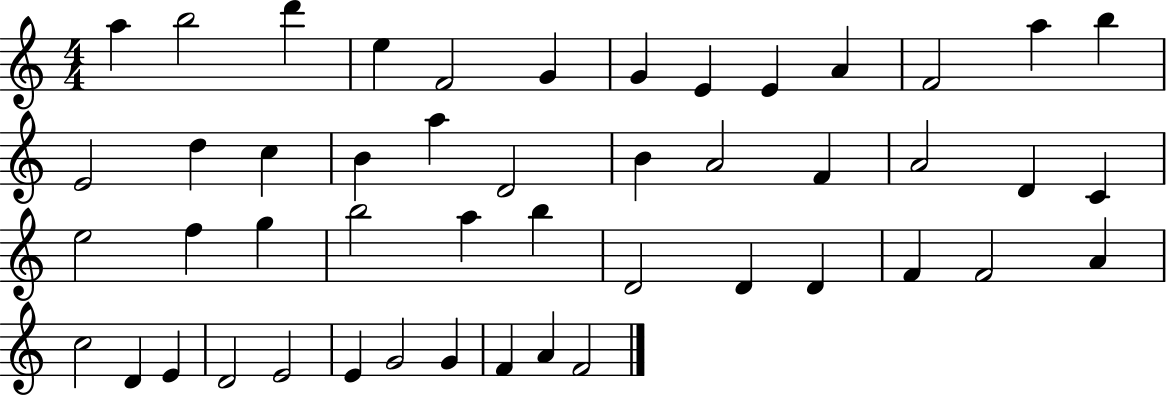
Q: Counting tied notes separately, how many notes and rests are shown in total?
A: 48